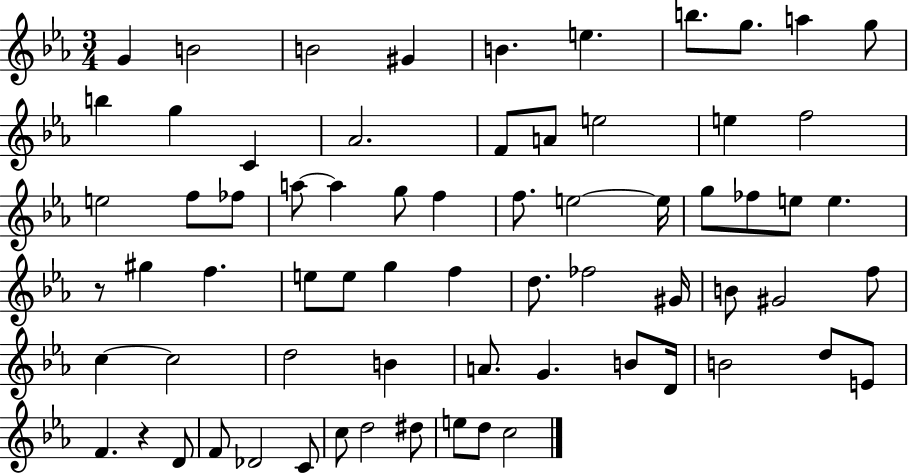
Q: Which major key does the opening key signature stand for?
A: Eb major